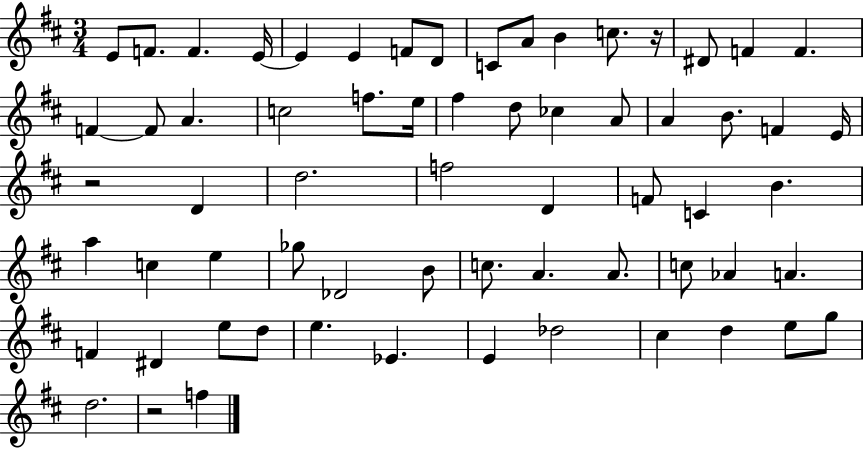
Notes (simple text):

E4/e F4/e. F4/q. E4/s E4/q E4/q F4/e D4/e C4/e A4/e B4/q C5/e. R/s D#4/e F4/q F4/q. F4/q F4/e A4/q. C5/h F5/e. E5/s F#5/q D5/e Cb5/q A4/e A4/q B4/e. F4/q E4/s R/h D4/q D5/h. F5/h D4/q F4/e C4/q B4/q. A5/q C5/q E5/q Gb5/e Db4/h B4/e C5/e. A4/q. A4/e. C5/e Ab4/q A4/q. F4/q D#4/q E5/e D5/e E5/q. Eb4/q. E4/q Db5/h C#5/q D5/q E5/e G5/e D5/h. R/h F5/q